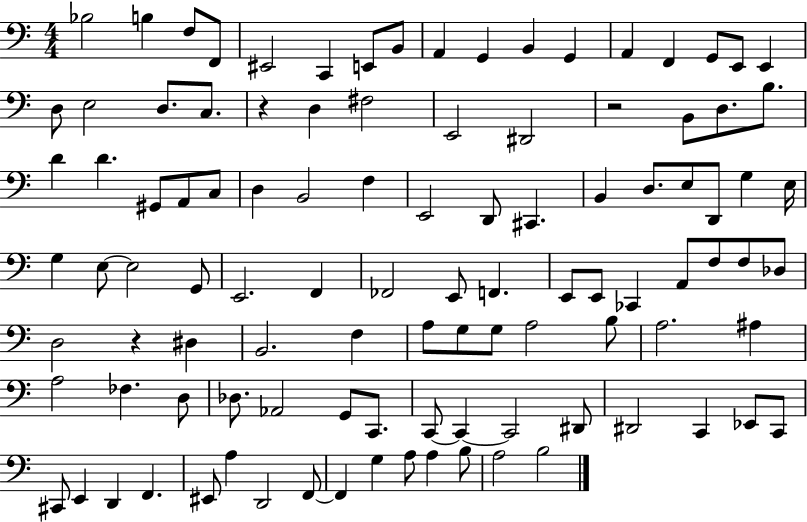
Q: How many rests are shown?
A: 3